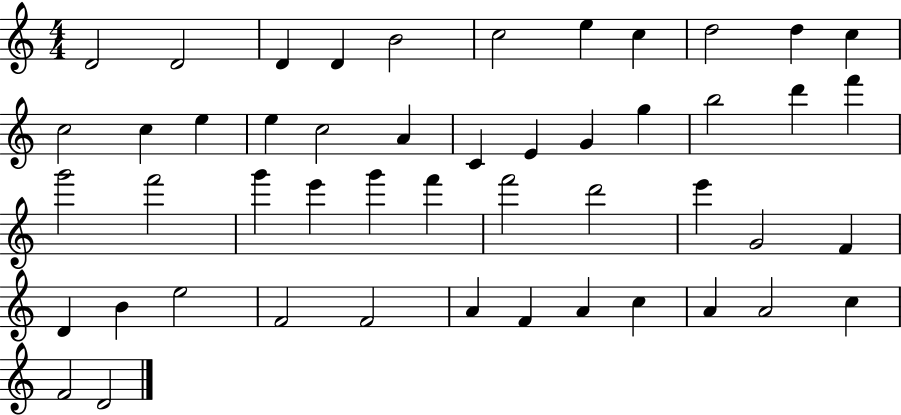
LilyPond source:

{
  \clef treble
  \numericTimeSignature
  \time 4/4
  \key c \major
  d'2 d'2 | d'4 d'4 b'2 | c''2 e''4 c''4 | d''2 d''4 c''4 | \break c''2 c''4 e''4 | e''4 c''2 a'4 | c'4 e'4 g'4 g''4 | b''2 d'''4 f'''4 | \break g'''2 f'''2 | g'''4 e'''4 g'''4 f'''4 | f'''2 d'''2 | e'''4 g'2 f'4 | \break d'4 b'4 e''2 | f'2 f'2 | a'4 f'4 a'4 c''4 | a'4 a'2 c''4 | \break f'2 d'2 | \bar "|."
}